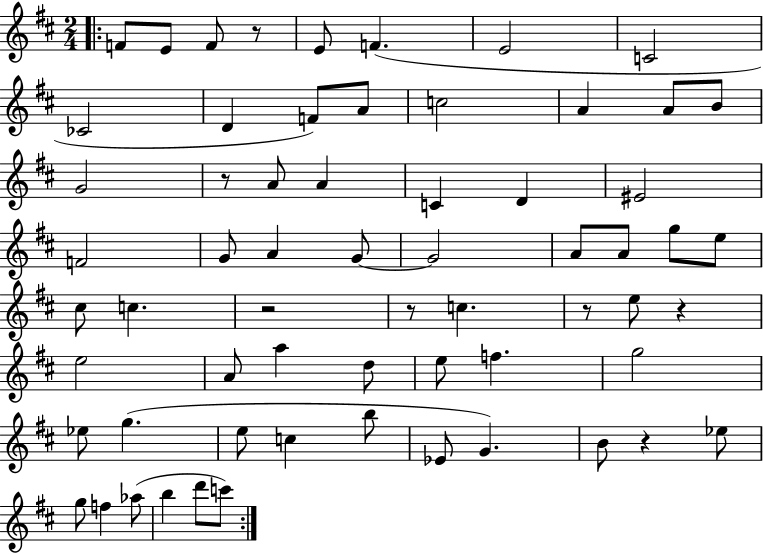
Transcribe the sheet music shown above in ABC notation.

X:1
T:
M:2/4
L:1/8
K:D
|: =F E =F z | E (=F3 | E4 | =C4 |
_C4 | D2 =F) A | =c4 | A2 A B |
G4 | z A A2 | =C2 D2 | ^E4 |
=F4 | G A2 G- | G4 | A A g e |
c =c3 | z4 | z =c3 | z e z2 |
e4 | A a2 d | e =f3 | g4 |
_e (g3 | e =c2 b | _E G3) | B z2 _e |
g =f2 (_a | b2 d' =c') :|